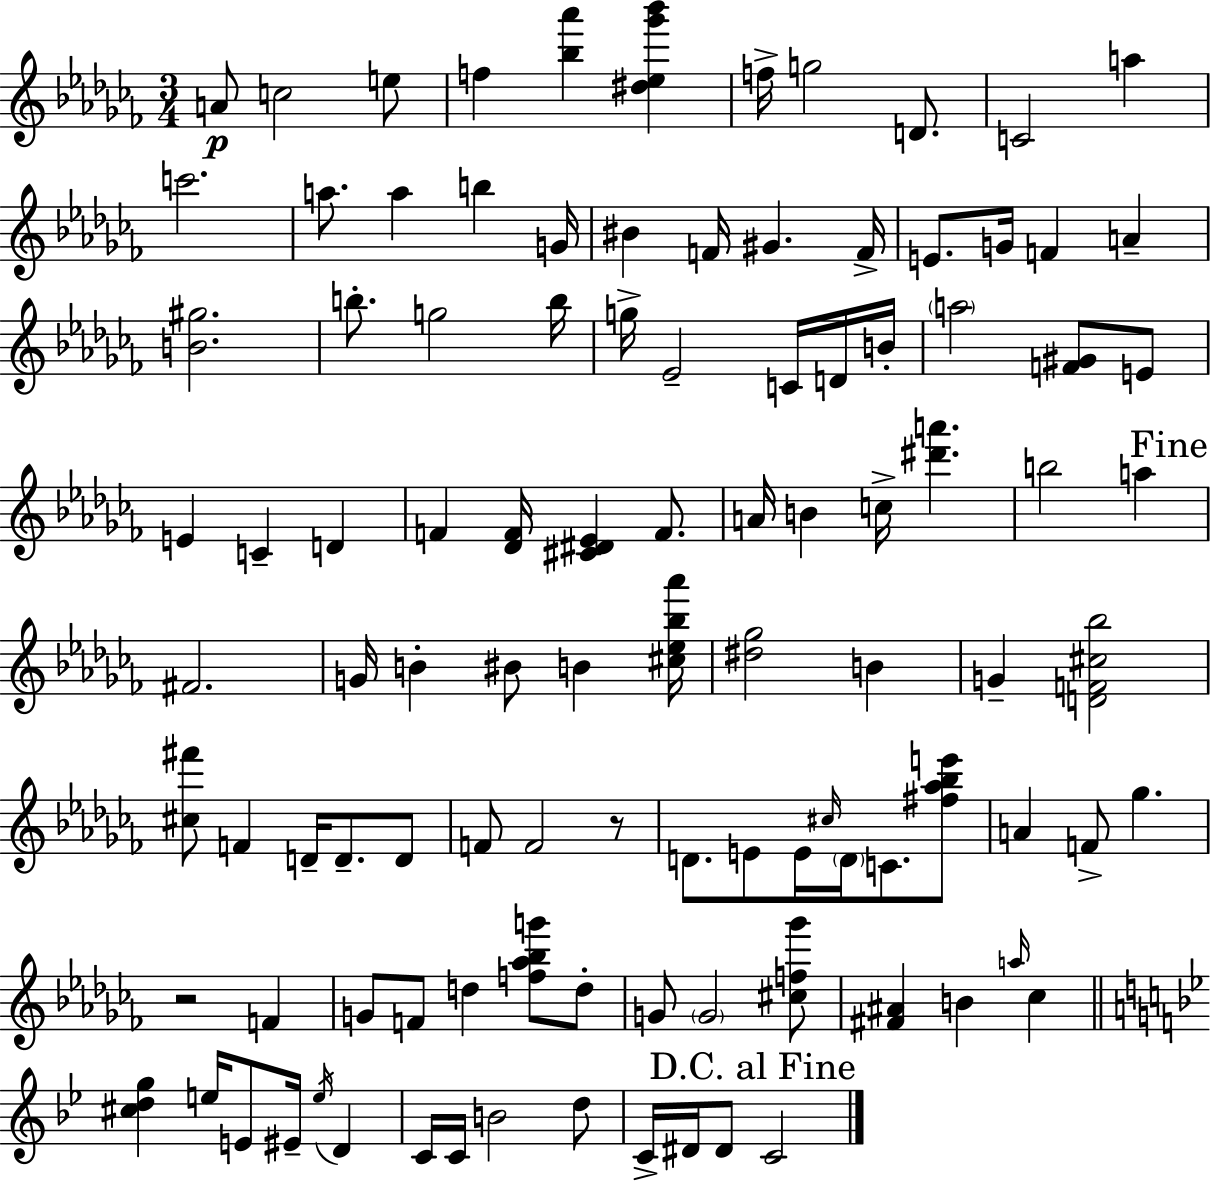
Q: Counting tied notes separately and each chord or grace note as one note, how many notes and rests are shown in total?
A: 105